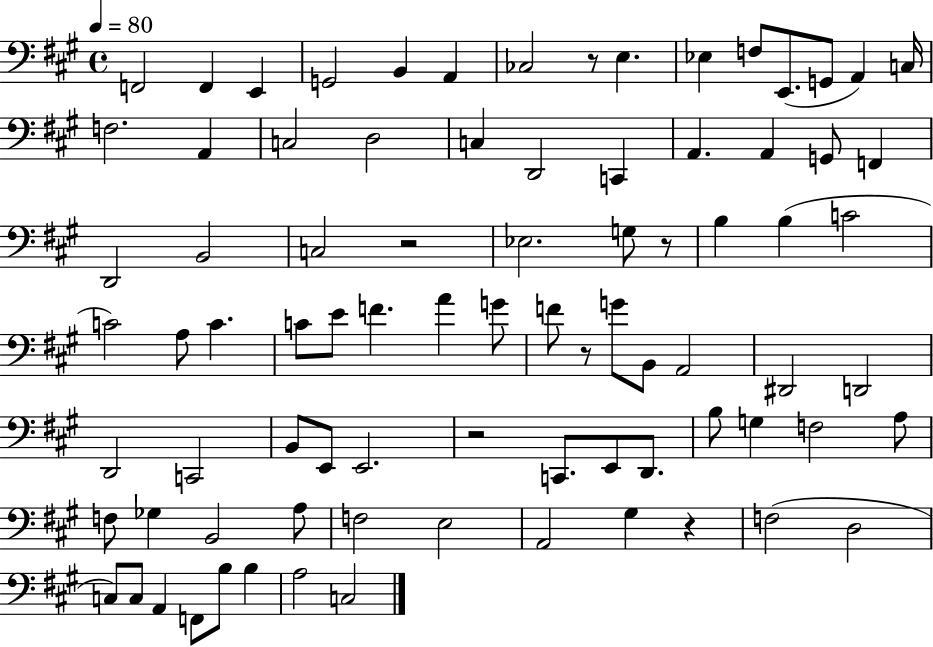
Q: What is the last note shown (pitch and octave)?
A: C3